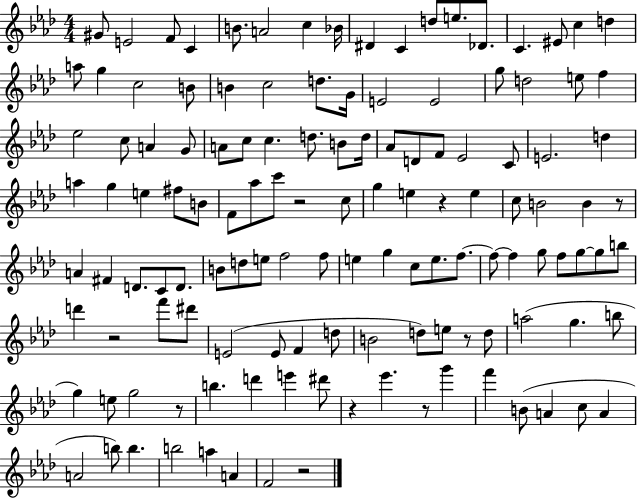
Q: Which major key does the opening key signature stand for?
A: Ab major